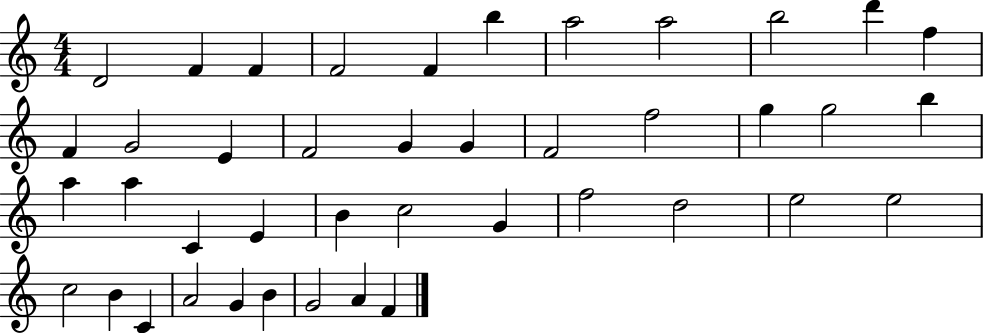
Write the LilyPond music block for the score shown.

{
  \clef treble
  \numericTimeSignature
  \time 4/4
  \key c \major
  d'2 f'4 f'4 | f'2 f'4 b''4 | a''2 a''2 | b''2 d'''4 f''4 | \break f'4 g'2 e'4 | f'2 g'4 g'4 | f'2 f''2 | g''4 g''2 b''4 | \break a''4 a''4 c'4 e'4 | b'4 c''2 g'4 | f''2 d''2 | e''2 e''2 | \break c''2 b'4 c'4 | a'2 g'4 b'4 | g'2 a'4 f'4 | \bar "|."
}